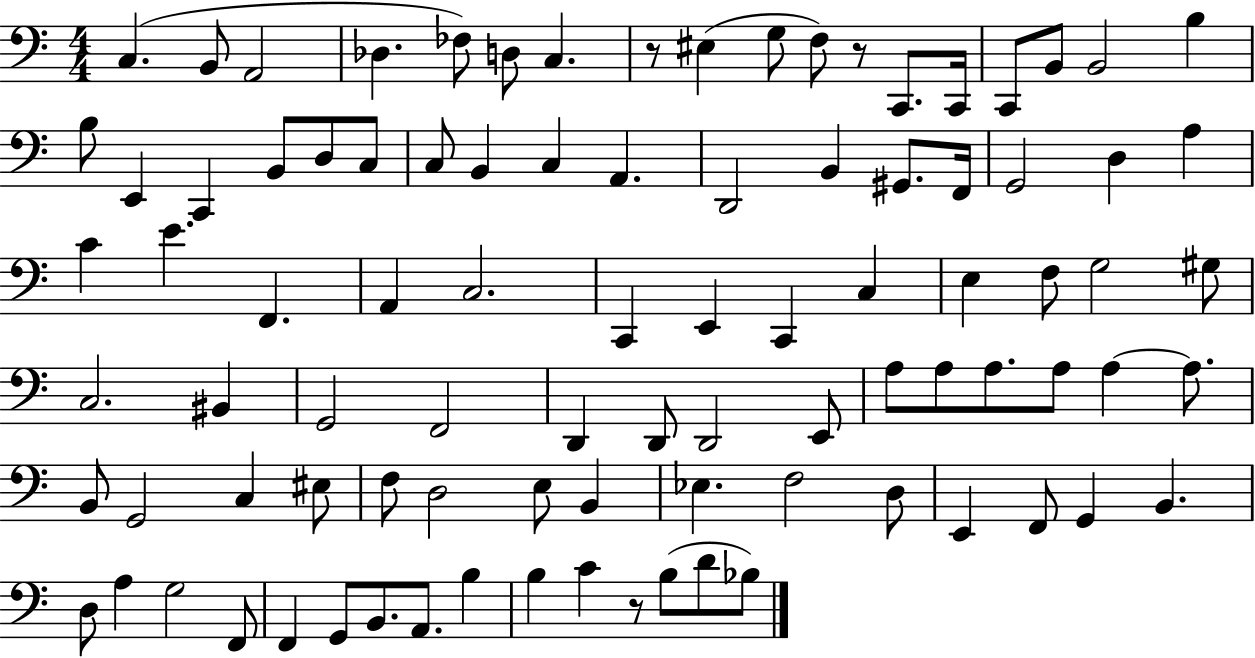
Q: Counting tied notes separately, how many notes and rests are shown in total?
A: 92